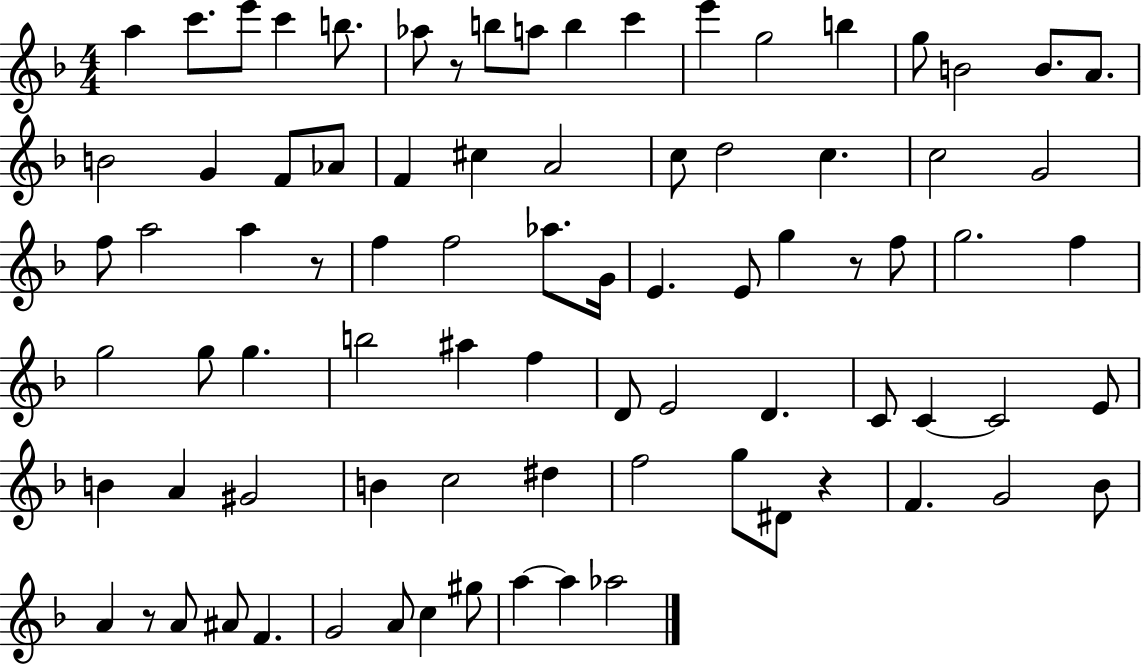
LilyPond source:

{
  \clef treble
  \numericTimeSignature
  \time 4/4
  \key f \major
  a''4 c'''8. e'''8 c'''4 b''8. | aes''8 r8 b''8 a''8 b''4 c'''4 | e'''4 g''2 b''4 | g''8 b'2 b'8. a'8. | \break b'2 g'4 f'8 aes'8 | f'4 cis''4 a'2 | c''8 d''2 c''4. | c''2 g'2 | \break f''8 a''2 a''4 r8 | f''4 f''2 aes''8. g'16 | e'4. e'8 g''4 r8 f''8 | g''2. f''4 | \break g''2 g''8 g''4. | b''2 ais''4 f''4 | d'8 e'2 d'4. | c'8 c'4~ c'2 e'8 | \break b'4 a'4 gis'2 | b'4 c''2 dis''4 | f''2 g''8 dis'8 r4 | f'4. g'2 bes'8 | \break a'4 r8 a'8 ais'8 f'4. | g'2 a'8 c''4 gis''8 | a''4~ a''4 aes''2 | \bar "|."
}